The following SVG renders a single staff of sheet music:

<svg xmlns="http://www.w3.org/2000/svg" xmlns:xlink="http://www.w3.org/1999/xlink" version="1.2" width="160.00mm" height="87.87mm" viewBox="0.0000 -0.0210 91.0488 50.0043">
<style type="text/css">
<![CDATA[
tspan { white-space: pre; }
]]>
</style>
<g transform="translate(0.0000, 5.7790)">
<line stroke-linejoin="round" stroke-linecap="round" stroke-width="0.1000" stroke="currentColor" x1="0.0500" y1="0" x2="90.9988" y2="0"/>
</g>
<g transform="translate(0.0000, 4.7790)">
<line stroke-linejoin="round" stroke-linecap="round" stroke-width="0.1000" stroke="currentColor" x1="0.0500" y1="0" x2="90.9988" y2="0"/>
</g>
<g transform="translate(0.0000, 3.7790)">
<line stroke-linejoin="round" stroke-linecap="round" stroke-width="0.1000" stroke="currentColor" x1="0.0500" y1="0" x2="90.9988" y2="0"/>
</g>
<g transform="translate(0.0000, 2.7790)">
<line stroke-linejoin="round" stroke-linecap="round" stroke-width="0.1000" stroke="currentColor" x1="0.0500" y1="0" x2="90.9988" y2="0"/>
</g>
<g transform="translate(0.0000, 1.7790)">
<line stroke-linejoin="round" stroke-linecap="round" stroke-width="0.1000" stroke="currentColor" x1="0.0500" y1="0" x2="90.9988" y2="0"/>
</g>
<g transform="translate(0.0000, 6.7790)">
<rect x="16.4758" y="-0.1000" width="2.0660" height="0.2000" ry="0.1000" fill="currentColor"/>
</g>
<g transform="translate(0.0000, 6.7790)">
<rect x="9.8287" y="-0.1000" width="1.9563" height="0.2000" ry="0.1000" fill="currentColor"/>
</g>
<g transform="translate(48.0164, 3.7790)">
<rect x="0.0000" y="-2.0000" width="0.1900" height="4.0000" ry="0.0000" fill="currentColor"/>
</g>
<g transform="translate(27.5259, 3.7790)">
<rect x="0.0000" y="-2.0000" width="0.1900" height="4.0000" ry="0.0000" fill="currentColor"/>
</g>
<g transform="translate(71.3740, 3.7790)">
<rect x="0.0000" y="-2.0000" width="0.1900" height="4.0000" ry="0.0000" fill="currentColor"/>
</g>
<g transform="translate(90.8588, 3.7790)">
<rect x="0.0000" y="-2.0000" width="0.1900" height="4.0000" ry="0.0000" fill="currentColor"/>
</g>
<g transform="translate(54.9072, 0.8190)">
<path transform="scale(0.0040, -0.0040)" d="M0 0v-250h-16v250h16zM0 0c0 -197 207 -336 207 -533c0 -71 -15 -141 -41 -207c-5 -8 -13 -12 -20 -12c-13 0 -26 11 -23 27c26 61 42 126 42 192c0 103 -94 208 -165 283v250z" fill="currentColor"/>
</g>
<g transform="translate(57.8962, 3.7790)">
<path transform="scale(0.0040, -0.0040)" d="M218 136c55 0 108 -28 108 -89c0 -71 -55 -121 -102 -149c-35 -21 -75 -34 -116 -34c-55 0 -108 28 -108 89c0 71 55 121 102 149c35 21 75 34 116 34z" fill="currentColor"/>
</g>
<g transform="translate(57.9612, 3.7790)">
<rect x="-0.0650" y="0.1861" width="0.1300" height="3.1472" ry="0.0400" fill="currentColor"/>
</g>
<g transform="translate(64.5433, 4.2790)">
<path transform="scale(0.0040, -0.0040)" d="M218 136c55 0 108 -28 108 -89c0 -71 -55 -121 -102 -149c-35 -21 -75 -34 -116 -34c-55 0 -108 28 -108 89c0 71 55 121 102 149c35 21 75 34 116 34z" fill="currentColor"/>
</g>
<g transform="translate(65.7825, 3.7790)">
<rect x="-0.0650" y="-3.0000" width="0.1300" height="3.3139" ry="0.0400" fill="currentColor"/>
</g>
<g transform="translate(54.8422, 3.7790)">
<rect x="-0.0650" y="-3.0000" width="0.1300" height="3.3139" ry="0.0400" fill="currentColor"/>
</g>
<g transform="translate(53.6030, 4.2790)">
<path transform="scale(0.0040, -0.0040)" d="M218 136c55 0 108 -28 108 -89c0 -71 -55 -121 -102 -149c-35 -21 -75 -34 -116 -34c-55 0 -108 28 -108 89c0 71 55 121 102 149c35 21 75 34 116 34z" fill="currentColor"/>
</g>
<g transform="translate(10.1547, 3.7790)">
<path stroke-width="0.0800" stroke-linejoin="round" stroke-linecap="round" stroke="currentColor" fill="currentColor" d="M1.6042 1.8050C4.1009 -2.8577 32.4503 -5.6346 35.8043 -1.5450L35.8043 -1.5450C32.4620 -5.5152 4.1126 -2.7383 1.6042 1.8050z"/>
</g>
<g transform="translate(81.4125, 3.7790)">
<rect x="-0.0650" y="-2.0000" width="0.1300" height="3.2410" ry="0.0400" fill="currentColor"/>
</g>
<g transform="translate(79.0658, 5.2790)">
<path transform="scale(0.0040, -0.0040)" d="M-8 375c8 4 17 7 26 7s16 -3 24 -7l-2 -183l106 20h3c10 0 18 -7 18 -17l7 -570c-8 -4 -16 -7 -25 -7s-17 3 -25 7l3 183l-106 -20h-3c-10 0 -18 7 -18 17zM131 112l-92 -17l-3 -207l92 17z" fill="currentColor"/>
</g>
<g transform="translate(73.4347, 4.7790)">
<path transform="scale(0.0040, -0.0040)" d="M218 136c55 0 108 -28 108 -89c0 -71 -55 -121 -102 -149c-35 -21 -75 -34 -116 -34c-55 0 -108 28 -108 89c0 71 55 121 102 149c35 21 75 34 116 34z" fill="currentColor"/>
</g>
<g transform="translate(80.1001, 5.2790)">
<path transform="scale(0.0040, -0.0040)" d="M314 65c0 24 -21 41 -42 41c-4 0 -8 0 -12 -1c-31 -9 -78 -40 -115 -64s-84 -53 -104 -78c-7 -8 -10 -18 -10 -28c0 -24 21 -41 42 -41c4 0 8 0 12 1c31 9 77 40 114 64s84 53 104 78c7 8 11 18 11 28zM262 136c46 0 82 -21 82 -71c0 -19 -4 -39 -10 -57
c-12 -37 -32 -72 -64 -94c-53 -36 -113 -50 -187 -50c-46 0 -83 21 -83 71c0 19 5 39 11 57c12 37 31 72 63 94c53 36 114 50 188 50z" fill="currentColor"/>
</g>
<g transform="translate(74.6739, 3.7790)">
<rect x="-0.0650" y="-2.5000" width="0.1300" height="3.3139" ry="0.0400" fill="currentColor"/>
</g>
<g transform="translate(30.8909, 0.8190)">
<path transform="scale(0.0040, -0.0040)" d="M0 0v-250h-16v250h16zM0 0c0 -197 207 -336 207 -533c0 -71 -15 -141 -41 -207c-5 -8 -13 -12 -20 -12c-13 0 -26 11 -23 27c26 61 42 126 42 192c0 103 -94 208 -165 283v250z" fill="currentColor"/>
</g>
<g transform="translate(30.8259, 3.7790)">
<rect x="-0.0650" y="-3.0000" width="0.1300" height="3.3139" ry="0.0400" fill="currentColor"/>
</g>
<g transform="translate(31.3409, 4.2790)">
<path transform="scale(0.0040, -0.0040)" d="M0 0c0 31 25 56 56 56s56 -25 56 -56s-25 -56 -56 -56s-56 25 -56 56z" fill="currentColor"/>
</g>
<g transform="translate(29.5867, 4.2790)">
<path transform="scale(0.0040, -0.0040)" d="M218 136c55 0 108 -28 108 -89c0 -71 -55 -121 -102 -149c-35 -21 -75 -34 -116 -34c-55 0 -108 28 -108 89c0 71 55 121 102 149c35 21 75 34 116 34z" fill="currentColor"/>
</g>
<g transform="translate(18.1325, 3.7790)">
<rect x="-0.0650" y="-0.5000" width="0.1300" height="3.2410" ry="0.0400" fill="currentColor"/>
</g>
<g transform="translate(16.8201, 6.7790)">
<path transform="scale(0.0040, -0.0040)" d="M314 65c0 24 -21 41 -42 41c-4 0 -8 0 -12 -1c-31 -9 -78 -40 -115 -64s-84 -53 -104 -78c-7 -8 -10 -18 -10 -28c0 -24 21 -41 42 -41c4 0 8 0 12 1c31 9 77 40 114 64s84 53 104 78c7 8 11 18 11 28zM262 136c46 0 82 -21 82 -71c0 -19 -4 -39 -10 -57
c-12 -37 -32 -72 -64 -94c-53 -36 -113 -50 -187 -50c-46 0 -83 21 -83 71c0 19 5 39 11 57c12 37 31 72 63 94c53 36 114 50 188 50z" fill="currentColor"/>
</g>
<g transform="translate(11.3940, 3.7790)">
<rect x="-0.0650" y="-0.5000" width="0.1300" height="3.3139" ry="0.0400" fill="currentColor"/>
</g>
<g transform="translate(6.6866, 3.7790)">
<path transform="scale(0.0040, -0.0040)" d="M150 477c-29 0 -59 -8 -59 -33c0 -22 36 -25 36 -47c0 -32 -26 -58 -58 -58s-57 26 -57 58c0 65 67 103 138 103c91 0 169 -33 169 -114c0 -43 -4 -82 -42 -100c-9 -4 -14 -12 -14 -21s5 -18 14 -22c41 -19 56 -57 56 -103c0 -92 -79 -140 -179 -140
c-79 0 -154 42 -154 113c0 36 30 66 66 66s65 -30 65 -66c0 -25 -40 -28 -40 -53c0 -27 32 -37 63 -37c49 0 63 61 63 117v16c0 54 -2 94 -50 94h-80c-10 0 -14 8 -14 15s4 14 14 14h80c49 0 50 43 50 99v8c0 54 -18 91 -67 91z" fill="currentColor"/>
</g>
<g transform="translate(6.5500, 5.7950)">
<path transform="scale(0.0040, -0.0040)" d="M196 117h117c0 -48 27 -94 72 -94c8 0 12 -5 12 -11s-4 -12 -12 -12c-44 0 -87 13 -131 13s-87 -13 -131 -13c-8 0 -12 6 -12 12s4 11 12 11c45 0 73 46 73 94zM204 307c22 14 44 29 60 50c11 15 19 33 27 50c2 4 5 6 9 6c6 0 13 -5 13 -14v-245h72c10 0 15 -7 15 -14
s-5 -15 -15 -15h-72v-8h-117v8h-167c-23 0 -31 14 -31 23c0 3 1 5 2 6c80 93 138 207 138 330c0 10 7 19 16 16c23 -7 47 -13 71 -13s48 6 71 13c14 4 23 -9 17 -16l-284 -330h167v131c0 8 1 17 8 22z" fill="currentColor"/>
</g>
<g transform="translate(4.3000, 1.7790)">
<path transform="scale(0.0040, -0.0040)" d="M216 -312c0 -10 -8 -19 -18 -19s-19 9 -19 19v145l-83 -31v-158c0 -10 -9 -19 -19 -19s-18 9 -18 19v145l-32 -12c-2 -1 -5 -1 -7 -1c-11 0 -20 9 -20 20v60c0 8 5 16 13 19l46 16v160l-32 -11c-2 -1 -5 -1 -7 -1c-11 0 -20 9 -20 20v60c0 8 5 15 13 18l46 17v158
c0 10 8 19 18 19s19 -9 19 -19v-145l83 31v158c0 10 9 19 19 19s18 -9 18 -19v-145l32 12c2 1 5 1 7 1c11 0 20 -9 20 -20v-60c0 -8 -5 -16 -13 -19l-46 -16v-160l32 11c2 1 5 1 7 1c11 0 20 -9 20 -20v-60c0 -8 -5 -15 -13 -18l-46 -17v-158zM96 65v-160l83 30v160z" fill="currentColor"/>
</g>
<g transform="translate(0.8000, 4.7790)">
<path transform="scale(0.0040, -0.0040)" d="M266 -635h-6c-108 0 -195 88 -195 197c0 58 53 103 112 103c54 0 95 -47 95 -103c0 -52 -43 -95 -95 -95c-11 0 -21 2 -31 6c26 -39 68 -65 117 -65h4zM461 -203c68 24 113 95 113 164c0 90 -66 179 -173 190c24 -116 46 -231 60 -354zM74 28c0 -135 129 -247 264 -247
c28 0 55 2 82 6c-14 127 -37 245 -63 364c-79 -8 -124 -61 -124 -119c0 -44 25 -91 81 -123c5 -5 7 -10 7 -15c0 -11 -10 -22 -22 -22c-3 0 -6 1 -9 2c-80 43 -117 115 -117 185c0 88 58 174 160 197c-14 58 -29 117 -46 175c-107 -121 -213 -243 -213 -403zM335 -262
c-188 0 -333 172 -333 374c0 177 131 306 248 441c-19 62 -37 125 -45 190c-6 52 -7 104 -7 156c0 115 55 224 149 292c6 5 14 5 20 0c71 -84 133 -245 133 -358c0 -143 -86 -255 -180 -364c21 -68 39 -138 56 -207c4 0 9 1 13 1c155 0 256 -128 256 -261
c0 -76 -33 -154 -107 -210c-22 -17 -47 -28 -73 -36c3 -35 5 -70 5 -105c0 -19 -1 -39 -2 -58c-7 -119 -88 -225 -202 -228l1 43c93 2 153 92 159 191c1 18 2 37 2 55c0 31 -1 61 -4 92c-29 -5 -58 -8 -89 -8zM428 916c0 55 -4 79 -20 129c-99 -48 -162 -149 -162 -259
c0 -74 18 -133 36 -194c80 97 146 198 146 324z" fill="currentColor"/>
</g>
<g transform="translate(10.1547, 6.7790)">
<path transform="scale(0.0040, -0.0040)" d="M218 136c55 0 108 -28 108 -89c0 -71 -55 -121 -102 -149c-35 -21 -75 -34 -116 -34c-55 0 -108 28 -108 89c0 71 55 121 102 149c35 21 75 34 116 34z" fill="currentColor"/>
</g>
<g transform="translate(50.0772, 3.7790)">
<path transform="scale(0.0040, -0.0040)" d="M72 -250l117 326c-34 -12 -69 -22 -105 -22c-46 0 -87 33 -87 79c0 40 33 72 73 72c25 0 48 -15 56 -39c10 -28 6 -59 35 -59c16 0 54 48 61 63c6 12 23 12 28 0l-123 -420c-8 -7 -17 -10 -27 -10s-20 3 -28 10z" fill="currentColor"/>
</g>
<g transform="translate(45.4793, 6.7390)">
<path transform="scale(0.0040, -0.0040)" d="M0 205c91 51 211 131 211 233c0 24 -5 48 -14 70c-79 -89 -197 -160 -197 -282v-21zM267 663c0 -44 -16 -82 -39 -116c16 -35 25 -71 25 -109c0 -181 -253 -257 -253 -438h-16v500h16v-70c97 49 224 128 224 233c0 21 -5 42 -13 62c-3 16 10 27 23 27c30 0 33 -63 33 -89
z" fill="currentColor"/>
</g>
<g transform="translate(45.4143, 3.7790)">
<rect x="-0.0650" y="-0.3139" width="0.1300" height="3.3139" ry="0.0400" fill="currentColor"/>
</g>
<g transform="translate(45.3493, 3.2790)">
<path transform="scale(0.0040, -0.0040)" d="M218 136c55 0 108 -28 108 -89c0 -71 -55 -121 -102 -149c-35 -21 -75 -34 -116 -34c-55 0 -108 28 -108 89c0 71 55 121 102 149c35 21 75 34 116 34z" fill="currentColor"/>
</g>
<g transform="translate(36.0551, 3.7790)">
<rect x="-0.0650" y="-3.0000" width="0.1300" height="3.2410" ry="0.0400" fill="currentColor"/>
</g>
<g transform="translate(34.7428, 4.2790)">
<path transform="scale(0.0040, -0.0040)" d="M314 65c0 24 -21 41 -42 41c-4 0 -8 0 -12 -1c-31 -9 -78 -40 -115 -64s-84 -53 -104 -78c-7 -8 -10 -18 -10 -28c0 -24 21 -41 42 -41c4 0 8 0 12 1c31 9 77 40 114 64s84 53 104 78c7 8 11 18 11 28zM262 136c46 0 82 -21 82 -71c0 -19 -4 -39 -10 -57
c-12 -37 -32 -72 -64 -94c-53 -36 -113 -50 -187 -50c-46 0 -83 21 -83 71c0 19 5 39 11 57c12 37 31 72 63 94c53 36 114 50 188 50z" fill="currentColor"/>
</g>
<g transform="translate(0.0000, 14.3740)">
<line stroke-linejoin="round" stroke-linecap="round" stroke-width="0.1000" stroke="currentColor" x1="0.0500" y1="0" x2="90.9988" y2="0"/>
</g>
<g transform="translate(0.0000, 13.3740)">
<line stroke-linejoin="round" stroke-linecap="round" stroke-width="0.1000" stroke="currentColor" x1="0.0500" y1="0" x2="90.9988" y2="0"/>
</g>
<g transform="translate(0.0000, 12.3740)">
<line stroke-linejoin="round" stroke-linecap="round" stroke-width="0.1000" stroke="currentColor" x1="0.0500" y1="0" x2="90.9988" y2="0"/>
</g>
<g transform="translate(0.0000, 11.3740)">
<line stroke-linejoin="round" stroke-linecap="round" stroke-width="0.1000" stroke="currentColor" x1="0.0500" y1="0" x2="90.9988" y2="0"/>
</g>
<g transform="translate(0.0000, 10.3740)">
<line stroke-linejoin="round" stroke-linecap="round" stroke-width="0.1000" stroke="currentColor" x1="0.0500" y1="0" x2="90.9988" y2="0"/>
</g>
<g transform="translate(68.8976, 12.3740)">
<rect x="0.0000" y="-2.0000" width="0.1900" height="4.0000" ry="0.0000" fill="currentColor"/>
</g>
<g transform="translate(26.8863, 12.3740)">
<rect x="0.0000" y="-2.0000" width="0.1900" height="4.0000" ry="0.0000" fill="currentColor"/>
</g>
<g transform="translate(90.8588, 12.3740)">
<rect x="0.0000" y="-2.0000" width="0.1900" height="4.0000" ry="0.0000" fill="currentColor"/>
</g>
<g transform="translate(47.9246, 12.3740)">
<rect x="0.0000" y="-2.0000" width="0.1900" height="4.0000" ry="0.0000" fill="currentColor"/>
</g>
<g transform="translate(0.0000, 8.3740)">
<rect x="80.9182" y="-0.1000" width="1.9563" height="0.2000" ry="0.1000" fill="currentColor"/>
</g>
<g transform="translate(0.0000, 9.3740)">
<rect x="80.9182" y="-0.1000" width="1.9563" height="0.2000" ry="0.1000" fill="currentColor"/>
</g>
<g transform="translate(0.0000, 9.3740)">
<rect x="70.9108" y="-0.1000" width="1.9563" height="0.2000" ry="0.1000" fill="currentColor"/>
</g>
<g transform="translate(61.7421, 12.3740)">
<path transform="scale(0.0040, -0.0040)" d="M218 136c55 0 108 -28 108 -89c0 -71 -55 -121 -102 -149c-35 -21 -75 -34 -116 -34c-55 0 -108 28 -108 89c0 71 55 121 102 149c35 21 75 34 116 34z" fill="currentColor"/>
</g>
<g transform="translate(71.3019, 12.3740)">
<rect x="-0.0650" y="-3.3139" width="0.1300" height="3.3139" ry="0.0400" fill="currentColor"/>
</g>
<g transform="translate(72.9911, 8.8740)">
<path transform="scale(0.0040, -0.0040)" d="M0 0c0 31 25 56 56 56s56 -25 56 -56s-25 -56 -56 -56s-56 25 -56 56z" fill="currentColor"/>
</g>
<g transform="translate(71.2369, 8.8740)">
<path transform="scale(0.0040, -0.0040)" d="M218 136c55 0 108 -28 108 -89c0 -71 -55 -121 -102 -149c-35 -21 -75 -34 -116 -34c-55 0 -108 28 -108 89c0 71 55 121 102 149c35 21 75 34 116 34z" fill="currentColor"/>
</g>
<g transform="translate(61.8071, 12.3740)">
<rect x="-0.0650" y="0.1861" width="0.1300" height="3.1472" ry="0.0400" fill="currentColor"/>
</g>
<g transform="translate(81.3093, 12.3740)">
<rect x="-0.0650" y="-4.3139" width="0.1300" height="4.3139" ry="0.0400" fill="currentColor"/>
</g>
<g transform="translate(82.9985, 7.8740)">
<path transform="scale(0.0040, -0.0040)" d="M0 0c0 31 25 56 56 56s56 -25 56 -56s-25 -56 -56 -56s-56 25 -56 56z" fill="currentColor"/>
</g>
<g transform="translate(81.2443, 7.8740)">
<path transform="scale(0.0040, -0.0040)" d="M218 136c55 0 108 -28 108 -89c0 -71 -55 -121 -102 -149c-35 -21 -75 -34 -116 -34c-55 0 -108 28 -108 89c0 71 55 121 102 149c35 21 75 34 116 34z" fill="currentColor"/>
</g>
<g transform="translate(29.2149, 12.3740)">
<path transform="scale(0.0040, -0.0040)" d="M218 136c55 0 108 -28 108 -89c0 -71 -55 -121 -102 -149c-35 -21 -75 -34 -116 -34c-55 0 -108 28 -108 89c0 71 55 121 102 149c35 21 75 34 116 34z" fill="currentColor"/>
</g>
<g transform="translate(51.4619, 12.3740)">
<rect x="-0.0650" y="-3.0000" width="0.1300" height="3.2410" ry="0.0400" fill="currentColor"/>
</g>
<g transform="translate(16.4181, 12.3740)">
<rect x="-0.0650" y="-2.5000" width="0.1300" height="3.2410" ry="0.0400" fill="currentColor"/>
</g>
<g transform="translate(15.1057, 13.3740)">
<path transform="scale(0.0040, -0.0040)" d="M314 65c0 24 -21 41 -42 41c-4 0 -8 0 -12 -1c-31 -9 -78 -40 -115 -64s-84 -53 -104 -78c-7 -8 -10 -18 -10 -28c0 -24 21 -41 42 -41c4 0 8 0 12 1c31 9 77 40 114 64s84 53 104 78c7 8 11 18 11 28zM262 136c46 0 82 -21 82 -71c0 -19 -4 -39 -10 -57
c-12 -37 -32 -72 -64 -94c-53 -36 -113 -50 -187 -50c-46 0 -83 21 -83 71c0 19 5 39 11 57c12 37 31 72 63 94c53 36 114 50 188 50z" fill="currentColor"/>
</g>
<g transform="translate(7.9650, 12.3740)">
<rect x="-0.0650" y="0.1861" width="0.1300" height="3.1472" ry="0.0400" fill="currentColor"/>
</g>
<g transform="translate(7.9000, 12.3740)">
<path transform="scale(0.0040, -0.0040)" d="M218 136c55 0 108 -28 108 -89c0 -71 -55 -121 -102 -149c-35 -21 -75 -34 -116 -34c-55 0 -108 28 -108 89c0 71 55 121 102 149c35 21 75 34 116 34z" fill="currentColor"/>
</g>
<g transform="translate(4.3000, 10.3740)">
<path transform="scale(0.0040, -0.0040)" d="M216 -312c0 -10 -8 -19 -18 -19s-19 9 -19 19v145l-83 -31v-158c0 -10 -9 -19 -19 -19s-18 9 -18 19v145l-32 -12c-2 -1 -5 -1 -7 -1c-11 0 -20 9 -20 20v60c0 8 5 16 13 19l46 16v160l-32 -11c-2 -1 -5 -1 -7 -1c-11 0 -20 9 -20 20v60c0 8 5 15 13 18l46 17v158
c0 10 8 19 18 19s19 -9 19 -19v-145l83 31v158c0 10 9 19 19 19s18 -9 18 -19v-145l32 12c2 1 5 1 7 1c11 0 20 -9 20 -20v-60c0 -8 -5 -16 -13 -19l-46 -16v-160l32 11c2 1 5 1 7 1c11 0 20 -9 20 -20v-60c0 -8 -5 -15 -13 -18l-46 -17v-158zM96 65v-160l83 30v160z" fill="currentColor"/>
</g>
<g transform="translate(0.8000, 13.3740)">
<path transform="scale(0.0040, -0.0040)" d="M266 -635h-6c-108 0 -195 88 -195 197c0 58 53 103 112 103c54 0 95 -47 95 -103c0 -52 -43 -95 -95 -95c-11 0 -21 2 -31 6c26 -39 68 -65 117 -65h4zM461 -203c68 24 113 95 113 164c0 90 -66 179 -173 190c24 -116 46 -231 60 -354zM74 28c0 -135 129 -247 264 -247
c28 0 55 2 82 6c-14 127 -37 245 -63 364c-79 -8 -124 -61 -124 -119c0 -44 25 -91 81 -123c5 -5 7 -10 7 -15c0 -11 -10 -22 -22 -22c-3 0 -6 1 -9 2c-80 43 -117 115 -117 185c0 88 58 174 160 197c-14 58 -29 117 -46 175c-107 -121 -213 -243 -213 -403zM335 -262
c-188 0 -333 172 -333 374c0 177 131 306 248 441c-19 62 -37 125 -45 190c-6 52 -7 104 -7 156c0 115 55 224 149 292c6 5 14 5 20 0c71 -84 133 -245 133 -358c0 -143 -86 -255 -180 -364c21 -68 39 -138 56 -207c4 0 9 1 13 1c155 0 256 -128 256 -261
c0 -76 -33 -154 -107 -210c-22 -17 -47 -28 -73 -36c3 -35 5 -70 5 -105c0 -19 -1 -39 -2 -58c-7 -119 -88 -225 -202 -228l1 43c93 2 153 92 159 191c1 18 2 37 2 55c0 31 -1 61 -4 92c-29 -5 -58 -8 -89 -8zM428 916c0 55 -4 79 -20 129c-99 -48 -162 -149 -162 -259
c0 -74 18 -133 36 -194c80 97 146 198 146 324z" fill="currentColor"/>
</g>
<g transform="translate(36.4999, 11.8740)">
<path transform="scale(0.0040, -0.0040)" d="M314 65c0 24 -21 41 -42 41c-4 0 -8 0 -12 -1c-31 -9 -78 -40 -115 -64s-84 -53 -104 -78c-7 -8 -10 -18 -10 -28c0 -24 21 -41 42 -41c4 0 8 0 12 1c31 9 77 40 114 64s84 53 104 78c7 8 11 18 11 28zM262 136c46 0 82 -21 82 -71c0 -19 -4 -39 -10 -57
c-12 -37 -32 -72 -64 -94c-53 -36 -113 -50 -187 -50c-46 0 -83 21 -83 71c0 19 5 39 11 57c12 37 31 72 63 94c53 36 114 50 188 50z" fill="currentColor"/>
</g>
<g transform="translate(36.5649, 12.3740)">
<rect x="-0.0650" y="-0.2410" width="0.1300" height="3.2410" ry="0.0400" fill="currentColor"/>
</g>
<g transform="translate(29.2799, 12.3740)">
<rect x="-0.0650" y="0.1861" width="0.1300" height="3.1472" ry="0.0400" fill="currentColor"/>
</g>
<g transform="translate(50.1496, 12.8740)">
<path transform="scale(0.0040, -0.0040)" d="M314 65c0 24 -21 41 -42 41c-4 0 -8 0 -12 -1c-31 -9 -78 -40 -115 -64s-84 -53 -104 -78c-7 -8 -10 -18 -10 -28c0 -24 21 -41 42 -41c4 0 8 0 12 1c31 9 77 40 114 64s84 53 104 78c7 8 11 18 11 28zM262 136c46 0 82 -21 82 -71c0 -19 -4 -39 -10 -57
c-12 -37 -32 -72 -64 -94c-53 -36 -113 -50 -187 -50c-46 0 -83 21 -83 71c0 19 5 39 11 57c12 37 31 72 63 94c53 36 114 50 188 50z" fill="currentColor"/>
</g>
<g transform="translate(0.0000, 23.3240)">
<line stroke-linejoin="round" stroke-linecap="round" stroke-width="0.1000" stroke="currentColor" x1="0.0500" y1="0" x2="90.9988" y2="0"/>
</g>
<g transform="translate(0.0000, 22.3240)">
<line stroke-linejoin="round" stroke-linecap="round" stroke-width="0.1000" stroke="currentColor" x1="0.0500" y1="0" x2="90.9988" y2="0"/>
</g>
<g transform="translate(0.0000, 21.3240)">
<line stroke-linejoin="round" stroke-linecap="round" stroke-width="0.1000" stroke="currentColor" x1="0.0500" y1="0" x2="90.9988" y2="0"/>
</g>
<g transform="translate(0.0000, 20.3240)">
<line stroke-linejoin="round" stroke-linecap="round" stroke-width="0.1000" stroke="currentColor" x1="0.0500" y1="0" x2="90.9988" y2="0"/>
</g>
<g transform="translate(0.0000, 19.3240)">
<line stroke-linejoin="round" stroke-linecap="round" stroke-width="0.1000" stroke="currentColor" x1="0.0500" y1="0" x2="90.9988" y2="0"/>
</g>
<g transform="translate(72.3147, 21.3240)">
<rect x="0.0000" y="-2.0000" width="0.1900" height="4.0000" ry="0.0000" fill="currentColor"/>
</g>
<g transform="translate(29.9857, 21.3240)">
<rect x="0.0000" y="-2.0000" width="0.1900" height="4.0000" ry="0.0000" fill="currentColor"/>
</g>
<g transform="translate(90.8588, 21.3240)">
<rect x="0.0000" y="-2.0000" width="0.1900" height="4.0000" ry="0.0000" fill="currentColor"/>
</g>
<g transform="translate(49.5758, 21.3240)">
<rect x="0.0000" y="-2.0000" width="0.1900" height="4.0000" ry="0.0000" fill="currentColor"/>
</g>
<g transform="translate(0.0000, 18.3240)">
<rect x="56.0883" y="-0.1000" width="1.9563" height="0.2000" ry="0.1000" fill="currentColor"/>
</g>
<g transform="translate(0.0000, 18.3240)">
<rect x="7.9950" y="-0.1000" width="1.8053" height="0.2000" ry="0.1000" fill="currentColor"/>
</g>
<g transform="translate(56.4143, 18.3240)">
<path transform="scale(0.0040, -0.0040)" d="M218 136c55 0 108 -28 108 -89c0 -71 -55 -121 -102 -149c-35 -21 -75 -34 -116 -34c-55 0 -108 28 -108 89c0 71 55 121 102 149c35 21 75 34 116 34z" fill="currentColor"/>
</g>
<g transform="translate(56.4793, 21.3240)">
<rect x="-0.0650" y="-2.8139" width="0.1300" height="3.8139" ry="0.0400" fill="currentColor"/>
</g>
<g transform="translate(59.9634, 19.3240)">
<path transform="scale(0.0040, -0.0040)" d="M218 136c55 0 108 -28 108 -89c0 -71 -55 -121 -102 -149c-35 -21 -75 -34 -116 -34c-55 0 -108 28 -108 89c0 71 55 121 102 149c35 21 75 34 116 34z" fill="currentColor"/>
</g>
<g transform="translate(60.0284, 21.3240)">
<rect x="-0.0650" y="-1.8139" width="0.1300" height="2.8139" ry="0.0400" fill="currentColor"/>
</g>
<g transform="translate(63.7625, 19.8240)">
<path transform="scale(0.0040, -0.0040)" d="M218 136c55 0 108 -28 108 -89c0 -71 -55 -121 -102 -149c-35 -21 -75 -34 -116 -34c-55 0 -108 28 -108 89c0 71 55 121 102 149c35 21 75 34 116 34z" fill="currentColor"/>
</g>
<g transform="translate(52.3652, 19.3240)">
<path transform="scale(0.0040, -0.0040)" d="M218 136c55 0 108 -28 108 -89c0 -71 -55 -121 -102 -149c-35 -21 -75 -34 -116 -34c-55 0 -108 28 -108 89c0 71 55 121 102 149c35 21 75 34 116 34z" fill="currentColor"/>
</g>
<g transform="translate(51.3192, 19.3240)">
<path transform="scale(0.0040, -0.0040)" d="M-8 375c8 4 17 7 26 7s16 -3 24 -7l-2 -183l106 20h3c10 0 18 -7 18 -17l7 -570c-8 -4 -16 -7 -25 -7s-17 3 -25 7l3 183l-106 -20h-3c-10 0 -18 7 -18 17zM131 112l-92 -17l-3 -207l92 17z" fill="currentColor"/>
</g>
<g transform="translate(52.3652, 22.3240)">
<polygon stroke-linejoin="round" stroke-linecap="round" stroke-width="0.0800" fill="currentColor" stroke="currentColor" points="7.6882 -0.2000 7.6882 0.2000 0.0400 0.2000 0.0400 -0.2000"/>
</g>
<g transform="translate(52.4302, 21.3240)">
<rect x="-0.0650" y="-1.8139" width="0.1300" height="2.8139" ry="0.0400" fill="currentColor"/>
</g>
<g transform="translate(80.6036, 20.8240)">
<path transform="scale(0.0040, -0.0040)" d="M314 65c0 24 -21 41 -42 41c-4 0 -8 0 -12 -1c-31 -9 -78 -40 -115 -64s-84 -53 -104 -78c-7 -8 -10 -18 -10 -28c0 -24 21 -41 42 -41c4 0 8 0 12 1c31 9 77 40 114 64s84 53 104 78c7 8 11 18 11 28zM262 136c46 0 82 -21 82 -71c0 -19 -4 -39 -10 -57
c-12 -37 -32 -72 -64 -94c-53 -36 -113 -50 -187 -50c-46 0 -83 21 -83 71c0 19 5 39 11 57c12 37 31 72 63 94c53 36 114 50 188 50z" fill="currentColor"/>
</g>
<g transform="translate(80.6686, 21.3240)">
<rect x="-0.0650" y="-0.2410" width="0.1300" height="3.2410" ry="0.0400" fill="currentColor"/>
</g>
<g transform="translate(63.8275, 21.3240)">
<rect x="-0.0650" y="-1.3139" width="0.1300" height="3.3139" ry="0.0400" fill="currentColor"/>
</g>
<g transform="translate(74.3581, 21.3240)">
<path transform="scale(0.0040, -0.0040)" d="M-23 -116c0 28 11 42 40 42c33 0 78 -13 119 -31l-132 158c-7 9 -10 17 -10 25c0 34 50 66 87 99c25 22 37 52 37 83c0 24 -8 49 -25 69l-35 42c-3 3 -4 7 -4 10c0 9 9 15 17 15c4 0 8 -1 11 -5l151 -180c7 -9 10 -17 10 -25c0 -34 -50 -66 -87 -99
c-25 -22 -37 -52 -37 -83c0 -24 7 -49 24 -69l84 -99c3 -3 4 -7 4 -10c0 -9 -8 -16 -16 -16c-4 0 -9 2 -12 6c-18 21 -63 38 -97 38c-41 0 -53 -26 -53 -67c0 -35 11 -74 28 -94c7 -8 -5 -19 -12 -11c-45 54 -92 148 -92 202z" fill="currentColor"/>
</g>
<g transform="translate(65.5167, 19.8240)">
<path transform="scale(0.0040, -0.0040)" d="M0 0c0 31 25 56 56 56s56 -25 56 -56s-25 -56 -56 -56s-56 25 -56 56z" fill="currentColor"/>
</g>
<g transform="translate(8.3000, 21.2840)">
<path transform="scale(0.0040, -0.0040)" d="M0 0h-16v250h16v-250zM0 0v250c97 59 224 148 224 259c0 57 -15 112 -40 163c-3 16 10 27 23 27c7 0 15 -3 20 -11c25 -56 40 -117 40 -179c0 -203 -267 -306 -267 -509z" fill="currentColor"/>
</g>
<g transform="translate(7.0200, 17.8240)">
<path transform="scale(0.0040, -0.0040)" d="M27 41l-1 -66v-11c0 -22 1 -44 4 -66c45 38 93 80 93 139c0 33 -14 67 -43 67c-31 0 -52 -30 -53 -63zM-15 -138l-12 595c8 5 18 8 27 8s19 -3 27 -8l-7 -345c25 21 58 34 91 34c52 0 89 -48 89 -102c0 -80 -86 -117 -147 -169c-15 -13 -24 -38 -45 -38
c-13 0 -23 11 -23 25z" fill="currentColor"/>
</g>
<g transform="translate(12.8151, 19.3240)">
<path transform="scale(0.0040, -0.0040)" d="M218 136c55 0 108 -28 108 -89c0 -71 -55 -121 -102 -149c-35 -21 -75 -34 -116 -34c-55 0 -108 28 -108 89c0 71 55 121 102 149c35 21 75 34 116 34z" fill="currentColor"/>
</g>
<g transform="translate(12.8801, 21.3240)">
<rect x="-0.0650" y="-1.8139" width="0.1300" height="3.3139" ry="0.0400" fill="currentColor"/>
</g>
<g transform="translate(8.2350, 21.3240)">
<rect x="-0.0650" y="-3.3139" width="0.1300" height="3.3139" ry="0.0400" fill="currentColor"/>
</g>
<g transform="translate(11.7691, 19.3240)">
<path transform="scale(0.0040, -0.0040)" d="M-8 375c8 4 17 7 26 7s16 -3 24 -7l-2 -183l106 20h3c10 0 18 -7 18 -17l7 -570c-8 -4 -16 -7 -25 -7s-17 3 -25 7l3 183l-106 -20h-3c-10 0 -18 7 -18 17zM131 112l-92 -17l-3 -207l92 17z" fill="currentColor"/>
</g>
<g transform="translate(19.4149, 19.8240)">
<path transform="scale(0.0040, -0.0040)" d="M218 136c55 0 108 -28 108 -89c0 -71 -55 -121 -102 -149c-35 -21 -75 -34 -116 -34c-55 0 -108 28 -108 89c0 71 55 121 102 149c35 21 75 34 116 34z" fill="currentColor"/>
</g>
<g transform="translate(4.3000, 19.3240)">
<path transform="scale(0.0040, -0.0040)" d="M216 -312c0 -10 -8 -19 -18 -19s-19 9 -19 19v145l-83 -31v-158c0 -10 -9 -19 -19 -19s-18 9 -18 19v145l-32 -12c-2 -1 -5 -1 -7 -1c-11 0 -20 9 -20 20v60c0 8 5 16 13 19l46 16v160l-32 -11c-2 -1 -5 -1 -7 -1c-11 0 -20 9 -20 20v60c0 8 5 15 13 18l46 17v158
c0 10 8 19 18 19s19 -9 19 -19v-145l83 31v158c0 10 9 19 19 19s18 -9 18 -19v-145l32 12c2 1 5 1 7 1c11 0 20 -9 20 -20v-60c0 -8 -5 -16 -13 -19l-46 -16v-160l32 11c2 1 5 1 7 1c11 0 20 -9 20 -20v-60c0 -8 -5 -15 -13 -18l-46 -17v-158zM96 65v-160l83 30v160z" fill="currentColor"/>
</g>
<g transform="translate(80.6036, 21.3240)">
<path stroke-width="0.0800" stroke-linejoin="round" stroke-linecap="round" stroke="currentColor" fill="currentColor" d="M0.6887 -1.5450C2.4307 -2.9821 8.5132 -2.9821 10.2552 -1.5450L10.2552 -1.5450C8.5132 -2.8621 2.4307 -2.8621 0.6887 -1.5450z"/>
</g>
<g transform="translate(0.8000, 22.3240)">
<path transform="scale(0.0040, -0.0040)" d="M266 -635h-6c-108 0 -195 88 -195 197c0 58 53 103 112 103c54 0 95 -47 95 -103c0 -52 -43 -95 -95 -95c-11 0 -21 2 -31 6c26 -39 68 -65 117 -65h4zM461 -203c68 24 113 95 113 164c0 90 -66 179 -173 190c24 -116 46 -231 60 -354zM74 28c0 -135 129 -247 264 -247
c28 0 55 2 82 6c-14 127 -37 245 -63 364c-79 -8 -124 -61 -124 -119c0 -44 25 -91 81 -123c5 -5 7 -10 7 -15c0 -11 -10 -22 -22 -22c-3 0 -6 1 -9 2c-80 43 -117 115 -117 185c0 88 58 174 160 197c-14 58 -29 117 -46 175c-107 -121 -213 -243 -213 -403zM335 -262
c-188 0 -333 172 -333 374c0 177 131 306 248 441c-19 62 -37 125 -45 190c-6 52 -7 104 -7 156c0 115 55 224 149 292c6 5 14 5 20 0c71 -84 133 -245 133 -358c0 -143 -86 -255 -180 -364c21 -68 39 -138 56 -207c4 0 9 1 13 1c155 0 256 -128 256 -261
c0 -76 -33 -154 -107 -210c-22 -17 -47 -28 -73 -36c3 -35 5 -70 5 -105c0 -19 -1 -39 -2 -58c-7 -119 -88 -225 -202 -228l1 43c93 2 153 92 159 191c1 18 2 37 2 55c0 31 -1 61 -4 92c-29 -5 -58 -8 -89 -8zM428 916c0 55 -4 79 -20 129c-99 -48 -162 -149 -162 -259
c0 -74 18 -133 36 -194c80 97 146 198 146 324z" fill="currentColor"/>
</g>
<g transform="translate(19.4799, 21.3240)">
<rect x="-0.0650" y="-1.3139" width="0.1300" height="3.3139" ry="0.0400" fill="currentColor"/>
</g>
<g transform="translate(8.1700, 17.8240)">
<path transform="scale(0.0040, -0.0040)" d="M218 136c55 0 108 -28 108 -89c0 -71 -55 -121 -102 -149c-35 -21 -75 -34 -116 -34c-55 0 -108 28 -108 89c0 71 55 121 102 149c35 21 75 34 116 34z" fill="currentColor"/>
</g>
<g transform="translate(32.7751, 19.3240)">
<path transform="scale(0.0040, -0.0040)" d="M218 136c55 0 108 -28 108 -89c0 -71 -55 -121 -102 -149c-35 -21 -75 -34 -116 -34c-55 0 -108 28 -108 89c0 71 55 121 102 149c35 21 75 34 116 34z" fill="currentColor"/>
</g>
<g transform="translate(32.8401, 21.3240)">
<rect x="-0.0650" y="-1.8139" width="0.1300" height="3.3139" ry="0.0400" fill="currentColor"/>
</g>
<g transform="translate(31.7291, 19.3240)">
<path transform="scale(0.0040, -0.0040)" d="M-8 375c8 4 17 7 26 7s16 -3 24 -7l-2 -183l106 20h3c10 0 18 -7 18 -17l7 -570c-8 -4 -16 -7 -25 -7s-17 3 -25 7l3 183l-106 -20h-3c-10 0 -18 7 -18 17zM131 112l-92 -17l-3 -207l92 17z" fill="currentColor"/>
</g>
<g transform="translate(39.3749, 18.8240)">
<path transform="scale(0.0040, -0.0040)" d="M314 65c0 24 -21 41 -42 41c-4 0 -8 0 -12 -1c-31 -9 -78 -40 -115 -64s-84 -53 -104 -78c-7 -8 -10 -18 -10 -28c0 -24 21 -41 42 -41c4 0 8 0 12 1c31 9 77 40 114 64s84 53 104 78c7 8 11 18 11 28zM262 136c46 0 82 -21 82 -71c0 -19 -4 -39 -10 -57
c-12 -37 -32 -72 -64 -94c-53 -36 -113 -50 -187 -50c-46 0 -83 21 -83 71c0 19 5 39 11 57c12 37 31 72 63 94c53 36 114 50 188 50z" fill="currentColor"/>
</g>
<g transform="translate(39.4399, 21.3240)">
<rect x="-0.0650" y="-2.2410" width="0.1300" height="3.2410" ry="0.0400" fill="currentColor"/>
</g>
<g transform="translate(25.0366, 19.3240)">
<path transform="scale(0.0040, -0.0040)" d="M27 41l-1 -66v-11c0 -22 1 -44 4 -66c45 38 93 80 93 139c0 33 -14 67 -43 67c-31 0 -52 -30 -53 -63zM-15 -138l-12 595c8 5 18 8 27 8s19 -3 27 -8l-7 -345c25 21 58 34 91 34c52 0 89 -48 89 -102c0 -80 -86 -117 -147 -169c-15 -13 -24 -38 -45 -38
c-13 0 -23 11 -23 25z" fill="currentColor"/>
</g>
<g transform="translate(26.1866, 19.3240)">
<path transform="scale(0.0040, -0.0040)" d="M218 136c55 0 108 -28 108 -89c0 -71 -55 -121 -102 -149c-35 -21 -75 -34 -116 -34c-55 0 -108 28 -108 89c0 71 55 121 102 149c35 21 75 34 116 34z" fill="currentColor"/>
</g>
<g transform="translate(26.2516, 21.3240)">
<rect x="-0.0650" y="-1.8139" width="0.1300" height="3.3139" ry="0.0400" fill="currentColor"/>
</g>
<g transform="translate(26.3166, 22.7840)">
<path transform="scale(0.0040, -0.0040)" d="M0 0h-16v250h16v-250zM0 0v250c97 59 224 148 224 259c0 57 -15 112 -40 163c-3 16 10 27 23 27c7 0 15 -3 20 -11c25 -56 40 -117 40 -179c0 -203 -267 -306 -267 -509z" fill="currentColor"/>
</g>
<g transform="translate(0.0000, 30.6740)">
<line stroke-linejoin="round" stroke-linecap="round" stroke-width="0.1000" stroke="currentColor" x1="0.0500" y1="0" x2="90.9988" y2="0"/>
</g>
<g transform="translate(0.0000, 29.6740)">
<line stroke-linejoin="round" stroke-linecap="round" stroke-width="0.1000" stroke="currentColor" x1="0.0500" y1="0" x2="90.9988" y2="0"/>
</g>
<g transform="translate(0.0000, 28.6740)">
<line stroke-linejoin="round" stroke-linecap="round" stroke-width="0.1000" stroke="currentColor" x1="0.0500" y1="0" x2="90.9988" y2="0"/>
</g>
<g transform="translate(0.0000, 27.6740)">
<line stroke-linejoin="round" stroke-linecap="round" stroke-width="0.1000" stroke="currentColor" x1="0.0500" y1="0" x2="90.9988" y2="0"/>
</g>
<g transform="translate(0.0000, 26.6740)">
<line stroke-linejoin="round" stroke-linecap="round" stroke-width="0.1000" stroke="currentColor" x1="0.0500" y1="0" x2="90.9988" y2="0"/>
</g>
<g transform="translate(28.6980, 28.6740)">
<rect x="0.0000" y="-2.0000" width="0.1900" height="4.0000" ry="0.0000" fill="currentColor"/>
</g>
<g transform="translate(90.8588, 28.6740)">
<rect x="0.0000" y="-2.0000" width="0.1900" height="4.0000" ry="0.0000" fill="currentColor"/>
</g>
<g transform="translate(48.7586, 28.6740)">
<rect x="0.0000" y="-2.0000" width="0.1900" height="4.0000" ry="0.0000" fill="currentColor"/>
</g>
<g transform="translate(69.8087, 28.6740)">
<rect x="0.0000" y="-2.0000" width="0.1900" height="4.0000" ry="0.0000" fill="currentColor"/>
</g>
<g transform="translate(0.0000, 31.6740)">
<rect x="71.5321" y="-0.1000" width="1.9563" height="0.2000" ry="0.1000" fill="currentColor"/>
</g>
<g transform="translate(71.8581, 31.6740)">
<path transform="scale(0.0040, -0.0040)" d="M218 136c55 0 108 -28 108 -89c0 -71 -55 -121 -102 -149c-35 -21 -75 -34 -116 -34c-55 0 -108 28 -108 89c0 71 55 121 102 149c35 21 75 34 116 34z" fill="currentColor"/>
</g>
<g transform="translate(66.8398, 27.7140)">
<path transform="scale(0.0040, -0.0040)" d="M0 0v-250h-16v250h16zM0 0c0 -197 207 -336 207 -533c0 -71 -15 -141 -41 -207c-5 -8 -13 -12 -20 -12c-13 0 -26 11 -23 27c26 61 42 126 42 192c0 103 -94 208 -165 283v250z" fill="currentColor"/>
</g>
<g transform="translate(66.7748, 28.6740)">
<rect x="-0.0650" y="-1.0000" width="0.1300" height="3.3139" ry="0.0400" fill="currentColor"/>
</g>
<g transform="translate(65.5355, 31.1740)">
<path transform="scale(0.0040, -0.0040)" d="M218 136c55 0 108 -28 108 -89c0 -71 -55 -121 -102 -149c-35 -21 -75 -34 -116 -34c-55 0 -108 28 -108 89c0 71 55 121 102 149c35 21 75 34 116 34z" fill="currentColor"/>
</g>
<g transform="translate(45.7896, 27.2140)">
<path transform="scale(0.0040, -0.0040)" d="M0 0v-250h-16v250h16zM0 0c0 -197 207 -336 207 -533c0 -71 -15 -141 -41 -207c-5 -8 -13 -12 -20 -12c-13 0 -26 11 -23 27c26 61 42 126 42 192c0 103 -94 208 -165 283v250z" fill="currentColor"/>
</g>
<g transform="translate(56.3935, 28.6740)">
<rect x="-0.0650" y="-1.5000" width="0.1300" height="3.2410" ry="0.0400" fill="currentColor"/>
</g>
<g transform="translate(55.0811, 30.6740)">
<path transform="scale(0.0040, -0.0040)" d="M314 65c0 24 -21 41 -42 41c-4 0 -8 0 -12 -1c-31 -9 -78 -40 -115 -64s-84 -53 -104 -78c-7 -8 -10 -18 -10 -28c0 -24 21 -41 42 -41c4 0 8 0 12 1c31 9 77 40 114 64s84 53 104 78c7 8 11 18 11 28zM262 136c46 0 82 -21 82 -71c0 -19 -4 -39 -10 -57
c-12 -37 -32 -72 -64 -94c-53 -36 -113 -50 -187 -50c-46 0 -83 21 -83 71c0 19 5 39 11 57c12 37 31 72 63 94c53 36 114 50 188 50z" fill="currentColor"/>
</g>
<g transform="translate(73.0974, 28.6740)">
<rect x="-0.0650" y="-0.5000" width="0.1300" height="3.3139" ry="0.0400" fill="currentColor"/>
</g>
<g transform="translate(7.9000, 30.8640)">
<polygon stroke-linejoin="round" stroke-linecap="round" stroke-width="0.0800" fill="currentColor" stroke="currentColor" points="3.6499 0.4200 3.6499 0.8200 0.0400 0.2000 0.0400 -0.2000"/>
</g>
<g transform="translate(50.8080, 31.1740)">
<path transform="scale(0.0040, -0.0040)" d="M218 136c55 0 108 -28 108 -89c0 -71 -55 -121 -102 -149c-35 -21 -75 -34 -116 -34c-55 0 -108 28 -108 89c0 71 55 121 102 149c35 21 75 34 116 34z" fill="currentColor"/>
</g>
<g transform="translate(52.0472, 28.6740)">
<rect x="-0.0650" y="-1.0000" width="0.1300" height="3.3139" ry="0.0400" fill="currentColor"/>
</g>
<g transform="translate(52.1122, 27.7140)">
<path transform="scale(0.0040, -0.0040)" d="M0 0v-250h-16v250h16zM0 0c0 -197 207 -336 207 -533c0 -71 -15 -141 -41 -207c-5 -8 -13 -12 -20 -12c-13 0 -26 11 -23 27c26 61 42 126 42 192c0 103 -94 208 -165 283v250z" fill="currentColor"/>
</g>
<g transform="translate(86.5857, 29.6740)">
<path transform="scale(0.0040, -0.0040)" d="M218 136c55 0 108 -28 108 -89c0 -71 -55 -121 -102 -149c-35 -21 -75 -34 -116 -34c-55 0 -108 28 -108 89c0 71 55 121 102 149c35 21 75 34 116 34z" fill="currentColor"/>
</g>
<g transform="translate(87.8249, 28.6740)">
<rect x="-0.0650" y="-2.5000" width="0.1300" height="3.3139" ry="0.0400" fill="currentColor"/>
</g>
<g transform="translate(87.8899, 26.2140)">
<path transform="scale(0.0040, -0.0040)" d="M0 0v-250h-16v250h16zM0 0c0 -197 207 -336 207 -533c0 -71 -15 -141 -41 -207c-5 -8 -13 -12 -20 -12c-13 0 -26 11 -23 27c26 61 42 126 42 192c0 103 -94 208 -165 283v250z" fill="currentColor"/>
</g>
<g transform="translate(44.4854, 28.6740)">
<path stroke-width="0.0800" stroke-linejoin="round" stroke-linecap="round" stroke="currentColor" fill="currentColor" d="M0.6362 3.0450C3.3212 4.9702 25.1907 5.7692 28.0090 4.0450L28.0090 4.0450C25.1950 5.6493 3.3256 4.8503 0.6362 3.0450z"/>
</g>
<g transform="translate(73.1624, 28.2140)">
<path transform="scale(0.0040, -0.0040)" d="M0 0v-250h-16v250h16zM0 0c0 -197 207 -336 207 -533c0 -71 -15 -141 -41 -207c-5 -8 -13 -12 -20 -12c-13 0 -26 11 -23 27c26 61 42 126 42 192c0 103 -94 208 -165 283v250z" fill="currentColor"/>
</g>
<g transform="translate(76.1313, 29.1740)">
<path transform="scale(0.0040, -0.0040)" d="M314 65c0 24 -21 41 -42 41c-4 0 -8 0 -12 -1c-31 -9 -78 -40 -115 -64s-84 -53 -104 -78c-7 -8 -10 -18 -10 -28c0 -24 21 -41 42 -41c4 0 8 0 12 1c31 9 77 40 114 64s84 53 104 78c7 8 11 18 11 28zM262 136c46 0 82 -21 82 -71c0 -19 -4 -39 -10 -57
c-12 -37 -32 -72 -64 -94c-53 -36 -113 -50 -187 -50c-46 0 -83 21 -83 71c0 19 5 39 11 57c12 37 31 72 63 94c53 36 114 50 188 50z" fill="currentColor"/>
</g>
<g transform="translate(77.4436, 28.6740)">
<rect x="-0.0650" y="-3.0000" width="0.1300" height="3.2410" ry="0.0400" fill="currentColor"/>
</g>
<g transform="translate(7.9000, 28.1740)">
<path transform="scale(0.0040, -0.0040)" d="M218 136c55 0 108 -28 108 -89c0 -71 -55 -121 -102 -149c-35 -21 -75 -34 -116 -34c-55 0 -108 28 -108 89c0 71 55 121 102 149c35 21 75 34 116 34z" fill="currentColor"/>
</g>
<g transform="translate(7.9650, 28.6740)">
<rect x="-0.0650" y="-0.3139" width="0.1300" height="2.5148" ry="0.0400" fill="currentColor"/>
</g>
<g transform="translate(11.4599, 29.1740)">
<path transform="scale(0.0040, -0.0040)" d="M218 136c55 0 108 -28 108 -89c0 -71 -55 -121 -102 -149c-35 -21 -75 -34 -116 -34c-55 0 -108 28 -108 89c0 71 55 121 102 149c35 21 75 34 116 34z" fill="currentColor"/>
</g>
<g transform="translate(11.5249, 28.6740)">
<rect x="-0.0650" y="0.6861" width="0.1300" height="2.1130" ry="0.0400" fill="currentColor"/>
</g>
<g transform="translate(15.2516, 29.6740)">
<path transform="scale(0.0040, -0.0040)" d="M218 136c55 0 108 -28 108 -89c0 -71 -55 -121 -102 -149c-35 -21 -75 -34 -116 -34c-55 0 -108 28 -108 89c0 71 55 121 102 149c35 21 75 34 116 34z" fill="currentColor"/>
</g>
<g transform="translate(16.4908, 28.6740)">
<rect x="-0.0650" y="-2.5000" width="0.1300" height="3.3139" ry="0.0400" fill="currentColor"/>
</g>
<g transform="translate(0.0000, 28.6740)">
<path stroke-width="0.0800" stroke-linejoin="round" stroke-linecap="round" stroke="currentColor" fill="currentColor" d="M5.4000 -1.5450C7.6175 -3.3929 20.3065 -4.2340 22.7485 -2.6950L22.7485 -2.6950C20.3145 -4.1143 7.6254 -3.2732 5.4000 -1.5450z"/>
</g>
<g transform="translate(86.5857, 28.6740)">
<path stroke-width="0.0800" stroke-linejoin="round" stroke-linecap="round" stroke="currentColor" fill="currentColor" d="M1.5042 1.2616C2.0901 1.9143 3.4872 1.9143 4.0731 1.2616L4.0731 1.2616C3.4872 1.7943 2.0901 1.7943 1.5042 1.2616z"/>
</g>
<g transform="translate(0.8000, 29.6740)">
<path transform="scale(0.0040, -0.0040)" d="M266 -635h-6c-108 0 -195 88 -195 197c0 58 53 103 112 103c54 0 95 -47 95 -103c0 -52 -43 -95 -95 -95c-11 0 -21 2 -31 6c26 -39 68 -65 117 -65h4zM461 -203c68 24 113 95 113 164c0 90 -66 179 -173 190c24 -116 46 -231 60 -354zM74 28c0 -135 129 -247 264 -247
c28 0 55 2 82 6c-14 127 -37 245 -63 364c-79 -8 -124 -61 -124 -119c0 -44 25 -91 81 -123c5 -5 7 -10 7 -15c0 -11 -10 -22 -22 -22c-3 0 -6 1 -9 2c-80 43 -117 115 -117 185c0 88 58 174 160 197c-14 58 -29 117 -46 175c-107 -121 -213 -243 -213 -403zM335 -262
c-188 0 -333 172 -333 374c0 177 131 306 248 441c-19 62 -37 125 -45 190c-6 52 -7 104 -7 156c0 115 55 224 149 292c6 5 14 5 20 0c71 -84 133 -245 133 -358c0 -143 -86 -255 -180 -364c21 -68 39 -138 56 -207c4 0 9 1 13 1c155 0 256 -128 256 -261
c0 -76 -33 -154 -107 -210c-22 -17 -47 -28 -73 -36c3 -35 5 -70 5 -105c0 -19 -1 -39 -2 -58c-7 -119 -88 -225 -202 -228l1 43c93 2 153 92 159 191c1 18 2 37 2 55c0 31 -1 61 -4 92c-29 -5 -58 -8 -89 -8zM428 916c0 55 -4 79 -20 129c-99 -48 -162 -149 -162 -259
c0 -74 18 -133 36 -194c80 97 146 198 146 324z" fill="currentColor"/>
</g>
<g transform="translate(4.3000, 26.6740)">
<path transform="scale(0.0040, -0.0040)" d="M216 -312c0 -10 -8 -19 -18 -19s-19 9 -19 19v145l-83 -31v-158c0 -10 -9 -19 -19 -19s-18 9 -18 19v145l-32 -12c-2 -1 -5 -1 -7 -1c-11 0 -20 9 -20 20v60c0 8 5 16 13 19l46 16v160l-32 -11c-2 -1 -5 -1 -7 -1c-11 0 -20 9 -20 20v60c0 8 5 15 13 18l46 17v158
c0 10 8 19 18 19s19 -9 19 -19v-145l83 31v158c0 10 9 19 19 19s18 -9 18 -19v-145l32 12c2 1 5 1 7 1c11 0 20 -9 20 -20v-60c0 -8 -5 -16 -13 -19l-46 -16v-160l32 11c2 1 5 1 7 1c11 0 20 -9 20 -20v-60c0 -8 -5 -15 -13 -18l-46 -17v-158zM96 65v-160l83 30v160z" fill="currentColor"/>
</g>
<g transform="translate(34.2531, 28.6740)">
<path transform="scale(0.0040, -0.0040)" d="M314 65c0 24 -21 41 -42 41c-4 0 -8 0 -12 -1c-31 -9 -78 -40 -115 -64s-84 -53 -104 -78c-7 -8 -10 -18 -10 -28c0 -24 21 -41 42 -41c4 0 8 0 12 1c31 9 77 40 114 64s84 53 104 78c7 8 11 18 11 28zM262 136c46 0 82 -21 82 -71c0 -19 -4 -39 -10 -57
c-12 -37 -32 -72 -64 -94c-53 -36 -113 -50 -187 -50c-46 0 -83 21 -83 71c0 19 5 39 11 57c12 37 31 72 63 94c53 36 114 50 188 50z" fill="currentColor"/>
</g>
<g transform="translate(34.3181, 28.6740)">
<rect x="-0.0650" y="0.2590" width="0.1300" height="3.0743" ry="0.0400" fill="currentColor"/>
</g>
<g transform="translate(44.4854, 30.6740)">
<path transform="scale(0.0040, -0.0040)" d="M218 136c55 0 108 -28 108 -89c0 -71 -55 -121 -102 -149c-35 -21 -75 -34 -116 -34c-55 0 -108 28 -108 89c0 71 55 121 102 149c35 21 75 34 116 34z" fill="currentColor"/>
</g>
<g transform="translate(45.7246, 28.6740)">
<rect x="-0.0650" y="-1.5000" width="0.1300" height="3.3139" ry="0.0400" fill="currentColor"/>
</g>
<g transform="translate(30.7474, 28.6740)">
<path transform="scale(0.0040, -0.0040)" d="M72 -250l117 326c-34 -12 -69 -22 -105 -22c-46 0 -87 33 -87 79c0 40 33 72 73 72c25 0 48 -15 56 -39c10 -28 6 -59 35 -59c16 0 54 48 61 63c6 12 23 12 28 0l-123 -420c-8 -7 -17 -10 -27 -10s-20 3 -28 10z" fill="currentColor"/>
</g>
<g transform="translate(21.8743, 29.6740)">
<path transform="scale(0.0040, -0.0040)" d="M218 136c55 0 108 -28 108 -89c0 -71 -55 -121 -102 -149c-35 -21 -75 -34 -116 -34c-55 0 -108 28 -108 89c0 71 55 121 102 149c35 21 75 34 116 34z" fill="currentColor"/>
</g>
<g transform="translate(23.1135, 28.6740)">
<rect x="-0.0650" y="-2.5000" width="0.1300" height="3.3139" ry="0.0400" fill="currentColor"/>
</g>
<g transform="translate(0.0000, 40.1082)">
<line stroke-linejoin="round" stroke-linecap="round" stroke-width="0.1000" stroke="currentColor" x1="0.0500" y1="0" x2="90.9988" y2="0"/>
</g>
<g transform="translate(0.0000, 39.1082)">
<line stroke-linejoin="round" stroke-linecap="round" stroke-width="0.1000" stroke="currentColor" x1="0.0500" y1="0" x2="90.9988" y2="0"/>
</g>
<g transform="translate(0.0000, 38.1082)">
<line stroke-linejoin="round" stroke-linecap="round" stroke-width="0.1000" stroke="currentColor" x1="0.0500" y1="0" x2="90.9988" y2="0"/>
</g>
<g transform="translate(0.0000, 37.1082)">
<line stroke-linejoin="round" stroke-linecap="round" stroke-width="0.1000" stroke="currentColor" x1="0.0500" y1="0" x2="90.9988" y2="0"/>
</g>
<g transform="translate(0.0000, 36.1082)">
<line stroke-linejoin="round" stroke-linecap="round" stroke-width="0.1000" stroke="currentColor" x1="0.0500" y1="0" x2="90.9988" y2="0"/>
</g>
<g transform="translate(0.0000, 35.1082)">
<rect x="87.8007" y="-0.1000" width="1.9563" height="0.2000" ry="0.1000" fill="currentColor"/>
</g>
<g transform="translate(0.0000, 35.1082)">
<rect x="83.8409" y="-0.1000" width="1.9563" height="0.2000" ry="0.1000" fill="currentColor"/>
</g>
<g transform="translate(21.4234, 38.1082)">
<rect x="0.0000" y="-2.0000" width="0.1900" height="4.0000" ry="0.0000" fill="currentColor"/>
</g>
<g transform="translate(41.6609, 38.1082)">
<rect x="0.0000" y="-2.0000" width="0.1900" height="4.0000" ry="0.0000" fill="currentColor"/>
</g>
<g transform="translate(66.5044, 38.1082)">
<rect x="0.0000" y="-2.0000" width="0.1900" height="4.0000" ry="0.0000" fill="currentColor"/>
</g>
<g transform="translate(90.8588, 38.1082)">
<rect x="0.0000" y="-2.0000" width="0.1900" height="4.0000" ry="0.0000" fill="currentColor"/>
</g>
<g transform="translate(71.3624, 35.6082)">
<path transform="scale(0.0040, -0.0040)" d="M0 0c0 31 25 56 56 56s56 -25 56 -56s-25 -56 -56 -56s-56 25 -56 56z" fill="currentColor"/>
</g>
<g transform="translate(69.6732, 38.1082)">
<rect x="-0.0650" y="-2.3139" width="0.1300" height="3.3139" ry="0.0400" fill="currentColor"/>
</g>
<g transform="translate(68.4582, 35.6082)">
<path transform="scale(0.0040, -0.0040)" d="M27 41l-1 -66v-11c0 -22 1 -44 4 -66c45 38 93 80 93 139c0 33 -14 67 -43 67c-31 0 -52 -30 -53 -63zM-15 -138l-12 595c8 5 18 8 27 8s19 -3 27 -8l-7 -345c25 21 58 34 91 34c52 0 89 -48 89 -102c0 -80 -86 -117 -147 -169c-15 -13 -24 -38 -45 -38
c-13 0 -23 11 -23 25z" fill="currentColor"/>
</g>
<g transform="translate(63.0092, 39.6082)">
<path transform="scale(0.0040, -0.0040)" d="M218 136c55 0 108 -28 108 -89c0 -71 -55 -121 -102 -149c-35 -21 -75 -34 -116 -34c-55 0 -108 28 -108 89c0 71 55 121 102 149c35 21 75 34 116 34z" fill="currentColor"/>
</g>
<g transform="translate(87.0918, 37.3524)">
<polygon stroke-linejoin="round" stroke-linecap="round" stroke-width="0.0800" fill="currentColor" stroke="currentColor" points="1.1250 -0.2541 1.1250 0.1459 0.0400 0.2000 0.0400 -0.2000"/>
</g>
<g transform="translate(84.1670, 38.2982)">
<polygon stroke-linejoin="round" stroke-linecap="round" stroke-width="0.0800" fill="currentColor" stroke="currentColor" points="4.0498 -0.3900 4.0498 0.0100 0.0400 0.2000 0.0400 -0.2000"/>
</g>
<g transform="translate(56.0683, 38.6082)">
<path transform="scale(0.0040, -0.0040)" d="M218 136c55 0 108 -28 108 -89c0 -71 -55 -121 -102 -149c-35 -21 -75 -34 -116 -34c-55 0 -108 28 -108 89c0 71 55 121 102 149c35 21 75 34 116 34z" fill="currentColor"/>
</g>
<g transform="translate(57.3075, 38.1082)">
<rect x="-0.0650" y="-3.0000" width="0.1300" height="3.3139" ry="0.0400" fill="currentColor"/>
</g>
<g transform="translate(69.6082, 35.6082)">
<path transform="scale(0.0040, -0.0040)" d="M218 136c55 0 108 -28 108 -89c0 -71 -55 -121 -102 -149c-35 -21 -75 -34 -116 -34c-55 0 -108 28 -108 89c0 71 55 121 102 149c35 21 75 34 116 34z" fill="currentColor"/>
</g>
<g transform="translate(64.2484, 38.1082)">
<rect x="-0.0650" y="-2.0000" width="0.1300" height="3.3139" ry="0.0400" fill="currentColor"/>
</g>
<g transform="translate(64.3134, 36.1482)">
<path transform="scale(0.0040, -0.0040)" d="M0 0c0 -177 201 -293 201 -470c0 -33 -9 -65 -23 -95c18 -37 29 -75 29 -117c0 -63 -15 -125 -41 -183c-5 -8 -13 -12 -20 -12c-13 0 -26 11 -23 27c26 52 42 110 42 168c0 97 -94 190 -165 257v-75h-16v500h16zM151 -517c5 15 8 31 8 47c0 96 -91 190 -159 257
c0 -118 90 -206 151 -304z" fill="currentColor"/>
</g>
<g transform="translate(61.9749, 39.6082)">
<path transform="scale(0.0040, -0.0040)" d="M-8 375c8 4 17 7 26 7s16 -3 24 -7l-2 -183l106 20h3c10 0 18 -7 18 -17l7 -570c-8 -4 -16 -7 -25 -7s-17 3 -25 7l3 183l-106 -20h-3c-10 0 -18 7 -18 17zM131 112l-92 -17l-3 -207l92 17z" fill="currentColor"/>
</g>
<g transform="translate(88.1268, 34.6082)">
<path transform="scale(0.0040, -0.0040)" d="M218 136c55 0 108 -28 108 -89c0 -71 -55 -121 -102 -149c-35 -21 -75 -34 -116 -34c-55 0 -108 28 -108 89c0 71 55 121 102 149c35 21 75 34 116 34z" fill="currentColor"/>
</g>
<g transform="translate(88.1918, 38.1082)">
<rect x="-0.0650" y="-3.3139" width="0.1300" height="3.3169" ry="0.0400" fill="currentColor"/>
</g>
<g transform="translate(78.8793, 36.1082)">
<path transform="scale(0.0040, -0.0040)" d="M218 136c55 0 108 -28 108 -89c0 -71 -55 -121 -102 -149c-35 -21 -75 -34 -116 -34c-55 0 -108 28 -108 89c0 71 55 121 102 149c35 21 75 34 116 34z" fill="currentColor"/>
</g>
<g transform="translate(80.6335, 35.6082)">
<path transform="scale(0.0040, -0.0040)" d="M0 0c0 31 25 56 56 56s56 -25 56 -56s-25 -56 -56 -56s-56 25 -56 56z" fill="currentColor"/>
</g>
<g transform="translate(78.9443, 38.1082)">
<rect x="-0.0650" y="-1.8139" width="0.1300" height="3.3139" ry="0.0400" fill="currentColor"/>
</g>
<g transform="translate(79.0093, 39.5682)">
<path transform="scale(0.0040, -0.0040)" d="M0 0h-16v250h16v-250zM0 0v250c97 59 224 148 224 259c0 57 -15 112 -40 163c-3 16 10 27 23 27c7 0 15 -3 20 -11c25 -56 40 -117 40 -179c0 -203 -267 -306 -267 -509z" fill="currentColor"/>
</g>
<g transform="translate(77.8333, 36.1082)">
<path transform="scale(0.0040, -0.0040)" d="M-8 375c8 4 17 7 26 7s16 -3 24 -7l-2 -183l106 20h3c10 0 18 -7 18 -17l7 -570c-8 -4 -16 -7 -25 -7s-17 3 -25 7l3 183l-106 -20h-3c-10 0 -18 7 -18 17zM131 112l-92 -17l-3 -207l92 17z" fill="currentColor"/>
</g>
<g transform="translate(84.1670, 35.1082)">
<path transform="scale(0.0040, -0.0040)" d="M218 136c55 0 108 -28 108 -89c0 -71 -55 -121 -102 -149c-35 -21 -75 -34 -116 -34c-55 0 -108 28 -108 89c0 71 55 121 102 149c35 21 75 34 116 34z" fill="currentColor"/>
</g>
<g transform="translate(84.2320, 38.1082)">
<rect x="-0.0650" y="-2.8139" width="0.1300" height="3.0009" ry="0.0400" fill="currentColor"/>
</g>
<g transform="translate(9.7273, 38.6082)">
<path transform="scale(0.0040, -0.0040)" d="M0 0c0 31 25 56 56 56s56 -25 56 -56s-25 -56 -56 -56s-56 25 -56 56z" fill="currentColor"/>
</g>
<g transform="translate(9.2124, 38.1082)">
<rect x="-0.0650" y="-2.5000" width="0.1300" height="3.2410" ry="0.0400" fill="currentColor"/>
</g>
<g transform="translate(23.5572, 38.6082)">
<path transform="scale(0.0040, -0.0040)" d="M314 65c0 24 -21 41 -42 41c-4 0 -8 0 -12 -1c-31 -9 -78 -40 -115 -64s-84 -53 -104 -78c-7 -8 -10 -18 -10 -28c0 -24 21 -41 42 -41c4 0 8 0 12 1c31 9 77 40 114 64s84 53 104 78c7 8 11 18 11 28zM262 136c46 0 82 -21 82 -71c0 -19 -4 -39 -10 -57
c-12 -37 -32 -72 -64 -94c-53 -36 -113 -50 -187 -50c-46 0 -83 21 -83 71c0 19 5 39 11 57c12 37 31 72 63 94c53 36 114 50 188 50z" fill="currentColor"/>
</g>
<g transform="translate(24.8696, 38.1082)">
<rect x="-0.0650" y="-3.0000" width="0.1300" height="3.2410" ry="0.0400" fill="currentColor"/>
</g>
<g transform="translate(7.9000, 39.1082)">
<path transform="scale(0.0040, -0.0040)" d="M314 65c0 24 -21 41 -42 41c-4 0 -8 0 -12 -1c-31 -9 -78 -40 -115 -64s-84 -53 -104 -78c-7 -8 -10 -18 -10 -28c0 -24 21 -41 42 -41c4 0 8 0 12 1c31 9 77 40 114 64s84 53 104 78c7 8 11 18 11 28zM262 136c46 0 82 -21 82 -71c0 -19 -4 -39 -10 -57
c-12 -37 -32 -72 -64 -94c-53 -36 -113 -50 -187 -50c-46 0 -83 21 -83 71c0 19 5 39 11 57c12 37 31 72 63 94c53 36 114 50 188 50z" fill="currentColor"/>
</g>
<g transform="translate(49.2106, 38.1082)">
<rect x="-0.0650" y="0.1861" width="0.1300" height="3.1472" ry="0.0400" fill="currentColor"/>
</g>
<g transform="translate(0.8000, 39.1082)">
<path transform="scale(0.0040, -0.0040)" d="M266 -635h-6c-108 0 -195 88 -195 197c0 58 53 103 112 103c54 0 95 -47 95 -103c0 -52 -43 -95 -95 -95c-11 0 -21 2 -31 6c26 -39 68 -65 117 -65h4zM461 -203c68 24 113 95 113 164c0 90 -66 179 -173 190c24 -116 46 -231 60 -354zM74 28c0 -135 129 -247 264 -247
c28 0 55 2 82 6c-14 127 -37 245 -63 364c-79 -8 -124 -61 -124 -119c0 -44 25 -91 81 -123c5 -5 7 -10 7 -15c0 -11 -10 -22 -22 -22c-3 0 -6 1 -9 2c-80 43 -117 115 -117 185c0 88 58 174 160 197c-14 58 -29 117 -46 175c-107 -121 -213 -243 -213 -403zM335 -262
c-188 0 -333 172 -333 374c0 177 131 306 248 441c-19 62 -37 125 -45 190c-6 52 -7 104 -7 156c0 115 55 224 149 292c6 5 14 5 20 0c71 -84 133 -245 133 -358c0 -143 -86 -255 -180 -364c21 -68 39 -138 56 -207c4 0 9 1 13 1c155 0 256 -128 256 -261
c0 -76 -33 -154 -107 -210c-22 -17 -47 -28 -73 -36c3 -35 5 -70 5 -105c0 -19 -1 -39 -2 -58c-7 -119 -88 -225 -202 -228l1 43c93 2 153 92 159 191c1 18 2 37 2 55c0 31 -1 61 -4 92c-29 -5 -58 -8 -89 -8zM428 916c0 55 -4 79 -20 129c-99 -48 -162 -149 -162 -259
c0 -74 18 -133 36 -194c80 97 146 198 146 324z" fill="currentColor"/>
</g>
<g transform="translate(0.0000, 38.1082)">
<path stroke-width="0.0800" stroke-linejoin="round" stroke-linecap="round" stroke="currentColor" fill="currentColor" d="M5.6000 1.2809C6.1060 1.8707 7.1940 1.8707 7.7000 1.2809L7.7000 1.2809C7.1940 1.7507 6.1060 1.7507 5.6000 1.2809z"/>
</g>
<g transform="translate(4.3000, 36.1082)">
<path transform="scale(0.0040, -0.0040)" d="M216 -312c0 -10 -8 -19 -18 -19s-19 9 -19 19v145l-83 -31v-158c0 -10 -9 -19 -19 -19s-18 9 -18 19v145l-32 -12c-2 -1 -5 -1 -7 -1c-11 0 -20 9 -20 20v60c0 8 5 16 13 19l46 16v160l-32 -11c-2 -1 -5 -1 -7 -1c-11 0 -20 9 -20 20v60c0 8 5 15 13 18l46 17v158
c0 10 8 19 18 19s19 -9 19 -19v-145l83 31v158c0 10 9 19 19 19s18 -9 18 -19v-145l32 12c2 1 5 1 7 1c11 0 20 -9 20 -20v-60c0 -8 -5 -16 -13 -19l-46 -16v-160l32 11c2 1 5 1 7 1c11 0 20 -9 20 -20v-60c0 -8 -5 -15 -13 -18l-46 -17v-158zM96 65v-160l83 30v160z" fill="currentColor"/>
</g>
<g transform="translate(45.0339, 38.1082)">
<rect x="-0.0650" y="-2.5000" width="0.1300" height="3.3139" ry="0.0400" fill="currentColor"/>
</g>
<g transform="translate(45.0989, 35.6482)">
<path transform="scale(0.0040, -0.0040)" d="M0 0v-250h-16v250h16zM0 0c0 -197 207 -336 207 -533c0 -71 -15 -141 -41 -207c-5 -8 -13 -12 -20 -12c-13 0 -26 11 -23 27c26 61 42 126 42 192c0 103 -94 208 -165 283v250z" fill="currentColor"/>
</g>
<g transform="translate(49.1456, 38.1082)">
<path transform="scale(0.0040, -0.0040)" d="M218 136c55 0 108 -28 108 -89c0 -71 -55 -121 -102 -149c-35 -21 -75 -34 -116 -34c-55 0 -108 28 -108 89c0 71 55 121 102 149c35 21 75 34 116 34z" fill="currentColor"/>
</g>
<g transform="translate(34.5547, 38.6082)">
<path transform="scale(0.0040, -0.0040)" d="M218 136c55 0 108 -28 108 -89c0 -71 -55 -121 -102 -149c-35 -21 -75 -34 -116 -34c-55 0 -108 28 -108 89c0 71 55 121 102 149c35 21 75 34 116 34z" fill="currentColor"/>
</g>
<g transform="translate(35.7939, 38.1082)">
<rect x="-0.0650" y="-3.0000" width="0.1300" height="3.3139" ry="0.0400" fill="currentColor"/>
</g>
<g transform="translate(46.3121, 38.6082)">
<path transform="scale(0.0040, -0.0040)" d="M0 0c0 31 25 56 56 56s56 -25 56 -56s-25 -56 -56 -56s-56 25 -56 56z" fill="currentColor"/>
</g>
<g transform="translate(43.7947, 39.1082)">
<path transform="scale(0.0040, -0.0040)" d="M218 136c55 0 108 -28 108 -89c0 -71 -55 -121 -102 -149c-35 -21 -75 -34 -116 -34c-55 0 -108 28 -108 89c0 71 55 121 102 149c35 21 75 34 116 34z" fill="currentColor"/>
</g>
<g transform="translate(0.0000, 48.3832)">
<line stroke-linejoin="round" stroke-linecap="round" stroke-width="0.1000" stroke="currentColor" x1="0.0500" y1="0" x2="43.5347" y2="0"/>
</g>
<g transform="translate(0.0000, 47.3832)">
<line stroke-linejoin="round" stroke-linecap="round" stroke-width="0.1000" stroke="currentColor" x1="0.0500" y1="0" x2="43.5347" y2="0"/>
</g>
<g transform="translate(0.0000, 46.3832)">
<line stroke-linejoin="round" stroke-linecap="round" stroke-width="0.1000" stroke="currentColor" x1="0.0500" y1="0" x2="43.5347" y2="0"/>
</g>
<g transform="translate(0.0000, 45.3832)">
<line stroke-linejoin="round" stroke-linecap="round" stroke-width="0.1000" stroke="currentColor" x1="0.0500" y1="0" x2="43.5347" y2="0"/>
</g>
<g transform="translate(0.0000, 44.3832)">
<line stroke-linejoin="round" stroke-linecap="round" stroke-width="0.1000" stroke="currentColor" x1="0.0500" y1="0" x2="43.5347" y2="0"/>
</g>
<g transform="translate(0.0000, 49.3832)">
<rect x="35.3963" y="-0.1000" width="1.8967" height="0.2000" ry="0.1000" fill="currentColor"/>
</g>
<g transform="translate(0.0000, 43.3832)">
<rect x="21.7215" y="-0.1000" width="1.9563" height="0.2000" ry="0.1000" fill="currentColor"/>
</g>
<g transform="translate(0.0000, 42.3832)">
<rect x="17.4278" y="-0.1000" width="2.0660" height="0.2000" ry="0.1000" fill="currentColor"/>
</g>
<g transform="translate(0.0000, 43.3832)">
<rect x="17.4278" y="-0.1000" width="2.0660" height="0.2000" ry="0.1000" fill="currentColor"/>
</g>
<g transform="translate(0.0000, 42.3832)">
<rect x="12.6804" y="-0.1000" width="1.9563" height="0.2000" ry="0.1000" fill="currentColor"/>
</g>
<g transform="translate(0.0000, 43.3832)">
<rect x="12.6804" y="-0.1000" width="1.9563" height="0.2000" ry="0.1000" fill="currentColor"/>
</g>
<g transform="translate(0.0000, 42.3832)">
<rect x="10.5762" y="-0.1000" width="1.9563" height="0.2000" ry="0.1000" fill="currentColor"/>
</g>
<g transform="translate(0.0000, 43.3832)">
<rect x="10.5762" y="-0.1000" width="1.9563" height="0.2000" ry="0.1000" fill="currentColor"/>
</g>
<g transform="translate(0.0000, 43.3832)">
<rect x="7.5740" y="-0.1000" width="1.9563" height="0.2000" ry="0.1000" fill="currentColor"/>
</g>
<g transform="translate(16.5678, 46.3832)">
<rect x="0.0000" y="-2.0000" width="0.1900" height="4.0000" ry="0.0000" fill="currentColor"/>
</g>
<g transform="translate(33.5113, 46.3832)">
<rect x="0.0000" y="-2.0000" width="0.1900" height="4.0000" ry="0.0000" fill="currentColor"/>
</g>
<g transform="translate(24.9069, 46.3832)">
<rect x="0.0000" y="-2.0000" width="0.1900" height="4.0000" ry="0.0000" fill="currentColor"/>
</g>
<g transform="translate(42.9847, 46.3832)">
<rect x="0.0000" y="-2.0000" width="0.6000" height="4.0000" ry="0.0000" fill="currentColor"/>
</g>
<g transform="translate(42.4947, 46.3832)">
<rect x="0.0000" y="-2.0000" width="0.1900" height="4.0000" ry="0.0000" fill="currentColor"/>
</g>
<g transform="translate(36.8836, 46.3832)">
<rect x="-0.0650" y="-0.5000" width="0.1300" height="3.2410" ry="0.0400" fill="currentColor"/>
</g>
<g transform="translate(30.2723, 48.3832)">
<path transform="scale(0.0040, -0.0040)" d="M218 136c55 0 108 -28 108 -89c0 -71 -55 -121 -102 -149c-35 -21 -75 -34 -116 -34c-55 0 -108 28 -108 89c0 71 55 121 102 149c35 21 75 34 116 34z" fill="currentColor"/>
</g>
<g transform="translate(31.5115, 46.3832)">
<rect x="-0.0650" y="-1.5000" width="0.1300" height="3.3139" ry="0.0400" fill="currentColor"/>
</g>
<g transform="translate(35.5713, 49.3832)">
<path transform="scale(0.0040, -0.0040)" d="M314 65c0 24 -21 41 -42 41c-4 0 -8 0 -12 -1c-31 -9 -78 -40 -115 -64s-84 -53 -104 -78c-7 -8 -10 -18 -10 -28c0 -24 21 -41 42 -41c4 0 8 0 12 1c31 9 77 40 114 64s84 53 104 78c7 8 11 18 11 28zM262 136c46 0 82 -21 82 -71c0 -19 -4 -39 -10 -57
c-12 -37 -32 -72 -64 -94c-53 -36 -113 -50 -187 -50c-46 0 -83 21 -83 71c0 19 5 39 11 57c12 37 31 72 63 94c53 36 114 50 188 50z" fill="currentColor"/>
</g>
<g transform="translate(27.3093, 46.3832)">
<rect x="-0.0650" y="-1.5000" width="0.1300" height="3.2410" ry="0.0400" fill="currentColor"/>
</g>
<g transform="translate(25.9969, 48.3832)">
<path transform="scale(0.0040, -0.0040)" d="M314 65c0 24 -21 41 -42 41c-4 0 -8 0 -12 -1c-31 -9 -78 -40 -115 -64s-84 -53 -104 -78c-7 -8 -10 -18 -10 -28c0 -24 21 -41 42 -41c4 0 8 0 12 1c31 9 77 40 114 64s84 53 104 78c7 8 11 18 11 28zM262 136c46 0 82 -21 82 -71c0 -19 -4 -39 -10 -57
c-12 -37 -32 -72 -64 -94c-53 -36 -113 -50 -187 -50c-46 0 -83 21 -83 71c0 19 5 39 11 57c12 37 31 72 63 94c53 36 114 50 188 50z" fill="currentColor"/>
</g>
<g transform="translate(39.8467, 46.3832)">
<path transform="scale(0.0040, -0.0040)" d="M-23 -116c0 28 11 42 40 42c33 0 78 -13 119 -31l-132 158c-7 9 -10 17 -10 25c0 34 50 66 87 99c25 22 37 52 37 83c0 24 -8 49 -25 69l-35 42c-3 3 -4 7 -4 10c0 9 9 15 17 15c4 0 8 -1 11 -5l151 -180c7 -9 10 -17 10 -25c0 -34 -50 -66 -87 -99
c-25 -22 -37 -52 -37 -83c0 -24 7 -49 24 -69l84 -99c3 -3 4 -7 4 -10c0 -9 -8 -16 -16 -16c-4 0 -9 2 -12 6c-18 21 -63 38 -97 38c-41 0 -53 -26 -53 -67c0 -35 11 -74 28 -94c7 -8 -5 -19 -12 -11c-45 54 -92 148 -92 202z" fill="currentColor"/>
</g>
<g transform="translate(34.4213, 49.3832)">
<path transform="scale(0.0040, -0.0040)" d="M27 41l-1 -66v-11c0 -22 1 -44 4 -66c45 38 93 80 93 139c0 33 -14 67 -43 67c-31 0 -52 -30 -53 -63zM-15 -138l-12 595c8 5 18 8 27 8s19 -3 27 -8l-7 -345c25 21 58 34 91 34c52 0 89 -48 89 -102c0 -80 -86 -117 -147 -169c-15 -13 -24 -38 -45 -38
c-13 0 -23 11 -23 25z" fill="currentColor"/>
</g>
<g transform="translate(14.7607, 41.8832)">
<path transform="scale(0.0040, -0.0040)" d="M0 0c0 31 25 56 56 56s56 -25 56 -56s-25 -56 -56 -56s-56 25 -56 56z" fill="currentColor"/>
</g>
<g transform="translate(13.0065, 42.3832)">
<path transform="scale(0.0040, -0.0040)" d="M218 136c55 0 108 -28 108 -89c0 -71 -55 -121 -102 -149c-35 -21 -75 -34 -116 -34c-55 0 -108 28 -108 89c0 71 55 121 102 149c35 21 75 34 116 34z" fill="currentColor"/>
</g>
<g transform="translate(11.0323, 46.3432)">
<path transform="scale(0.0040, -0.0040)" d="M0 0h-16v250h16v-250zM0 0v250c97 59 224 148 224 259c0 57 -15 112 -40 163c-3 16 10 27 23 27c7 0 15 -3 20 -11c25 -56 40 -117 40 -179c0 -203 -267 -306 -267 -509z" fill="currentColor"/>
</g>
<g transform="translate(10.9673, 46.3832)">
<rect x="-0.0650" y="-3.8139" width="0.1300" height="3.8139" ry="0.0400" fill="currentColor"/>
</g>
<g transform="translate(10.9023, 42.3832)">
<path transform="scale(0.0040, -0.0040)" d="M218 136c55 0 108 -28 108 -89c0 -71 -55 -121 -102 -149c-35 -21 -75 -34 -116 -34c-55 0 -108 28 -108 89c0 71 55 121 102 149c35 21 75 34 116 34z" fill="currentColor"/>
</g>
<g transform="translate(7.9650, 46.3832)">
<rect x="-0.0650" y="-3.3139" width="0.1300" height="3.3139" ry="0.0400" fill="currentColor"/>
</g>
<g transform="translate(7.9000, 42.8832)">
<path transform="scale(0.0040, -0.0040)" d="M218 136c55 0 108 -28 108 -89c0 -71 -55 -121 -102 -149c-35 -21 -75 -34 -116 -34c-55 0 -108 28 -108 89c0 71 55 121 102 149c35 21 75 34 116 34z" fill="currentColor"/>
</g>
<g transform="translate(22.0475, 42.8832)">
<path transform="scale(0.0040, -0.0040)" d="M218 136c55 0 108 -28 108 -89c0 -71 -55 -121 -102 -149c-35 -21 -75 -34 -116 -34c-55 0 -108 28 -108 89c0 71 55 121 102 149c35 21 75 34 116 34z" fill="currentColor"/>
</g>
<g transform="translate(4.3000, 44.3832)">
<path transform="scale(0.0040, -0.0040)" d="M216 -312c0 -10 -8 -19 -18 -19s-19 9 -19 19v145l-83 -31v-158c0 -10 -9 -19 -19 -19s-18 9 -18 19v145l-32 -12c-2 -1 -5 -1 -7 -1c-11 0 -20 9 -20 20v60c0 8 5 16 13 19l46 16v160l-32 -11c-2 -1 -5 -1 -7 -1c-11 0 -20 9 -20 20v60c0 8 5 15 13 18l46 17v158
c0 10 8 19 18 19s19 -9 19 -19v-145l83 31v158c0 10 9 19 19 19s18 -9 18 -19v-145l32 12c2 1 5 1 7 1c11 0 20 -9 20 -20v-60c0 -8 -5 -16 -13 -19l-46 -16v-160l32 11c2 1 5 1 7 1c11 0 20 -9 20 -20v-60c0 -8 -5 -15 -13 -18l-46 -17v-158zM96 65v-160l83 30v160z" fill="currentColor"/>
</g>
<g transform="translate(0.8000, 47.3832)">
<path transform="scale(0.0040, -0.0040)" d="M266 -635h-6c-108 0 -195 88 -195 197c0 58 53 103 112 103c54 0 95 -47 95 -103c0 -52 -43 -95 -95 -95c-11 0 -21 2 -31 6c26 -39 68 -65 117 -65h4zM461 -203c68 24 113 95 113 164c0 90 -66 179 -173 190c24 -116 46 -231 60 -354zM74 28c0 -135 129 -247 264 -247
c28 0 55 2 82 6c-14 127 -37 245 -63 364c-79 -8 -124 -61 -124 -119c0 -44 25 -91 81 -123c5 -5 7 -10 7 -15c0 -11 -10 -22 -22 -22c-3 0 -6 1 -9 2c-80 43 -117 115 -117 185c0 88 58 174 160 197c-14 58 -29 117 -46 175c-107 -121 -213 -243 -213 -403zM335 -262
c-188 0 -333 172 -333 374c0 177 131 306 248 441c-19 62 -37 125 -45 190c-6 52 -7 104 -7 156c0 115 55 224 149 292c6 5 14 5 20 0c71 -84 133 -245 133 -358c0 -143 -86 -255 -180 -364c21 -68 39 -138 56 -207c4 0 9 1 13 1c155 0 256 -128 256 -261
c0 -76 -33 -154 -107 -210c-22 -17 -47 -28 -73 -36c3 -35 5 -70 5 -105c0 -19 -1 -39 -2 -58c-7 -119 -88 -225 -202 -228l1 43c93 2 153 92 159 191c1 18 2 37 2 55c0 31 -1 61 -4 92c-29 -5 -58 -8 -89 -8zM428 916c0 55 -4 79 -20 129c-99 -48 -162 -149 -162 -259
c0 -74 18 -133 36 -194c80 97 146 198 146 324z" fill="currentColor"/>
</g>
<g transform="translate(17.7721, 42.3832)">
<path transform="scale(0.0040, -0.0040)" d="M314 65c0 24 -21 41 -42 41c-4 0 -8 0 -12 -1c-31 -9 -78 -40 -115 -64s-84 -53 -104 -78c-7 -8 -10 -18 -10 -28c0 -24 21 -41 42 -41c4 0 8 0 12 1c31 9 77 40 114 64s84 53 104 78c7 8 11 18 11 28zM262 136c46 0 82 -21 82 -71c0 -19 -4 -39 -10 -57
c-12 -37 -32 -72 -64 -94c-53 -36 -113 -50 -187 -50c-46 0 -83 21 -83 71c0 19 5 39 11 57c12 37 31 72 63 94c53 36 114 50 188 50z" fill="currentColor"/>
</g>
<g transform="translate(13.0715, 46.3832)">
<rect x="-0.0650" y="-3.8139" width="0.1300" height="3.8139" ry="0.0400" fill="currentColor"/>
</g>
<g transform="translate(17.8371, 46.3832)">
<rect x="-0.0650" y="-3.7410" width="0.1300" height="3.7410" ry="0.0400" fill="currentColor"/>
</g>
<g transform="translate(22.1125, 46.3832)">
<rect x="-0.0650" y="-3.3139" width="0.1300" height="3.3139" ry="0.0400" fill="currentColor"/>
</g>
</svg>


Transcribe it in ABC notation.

X:1
T:
M:3/4
L:1/8
K:G
(C2 C4 | A3/2 A4 c/2) | z A B2 A2 | G2 =F4 |
B2 G4 | B2 c4 | A4 B2 | b3 d'3 |
_b =f2 e2 _f | =f2 g4 | =f a =f e3 | z2 (c4 |
c A G2 G2) | z B4 (E | D E4 D | C) A4 G- |
G6 | A4 A2 | G3/2 B2 A2 =F/2 | _g3 =f3/2 a b/2 |
b2 c' c'3 | c'4 b2 | E4 E2 | _C4 z2 |]